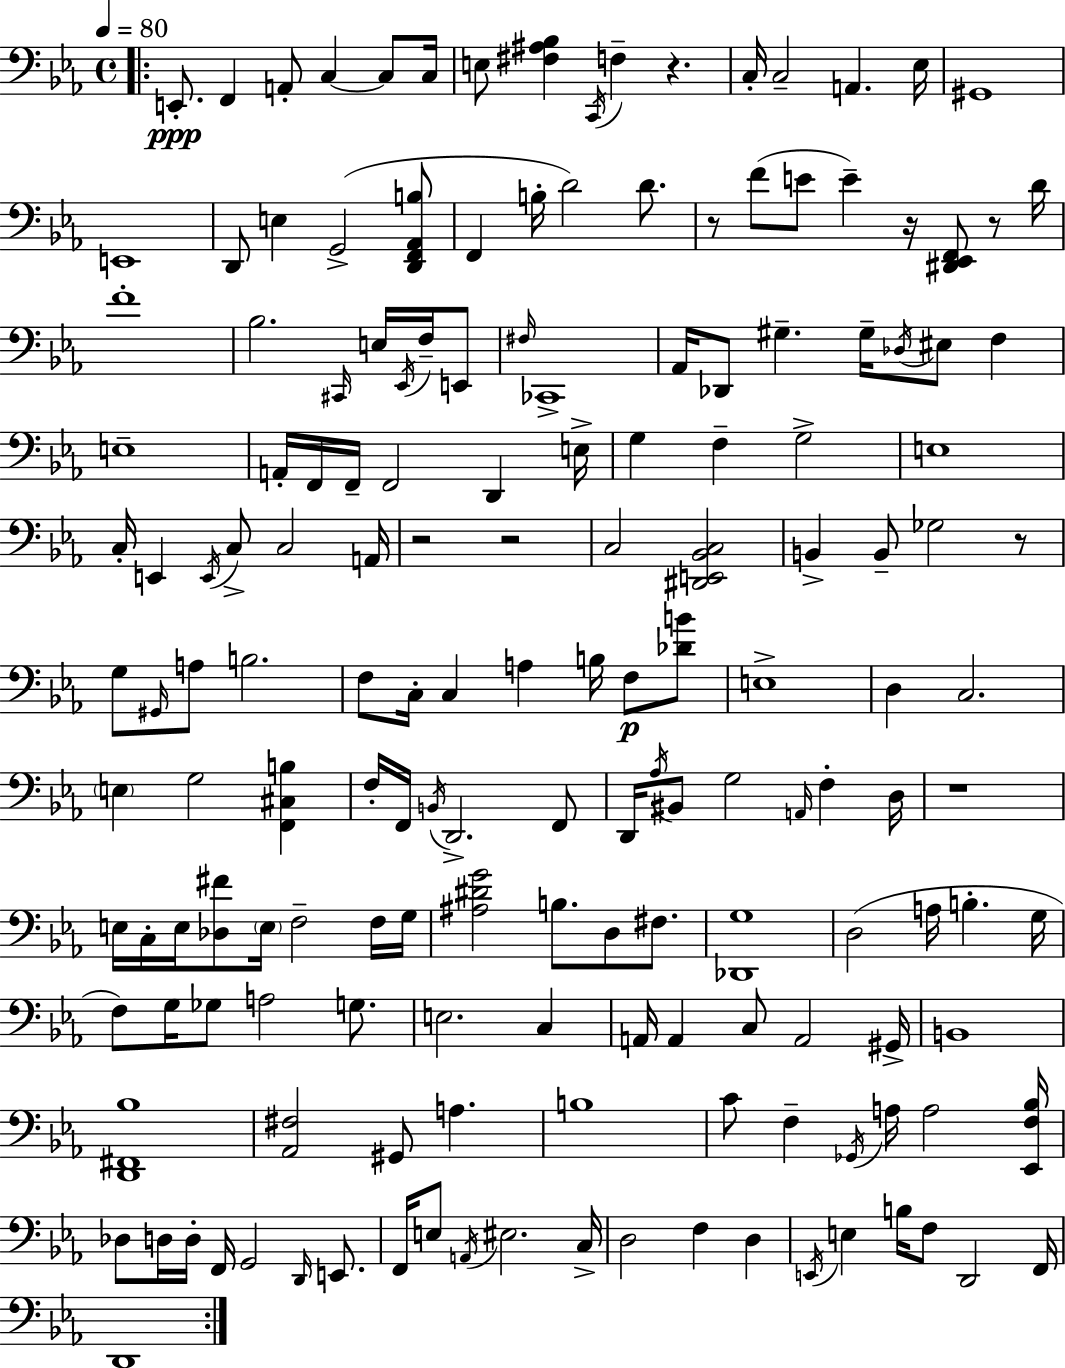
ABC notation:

X:1
T:
M:C
L:1/8
Q:1/4=80
K:Eb clef=bass
|: !ppp!.=E,,3/2 F,,2 .=A,, C,2- C, C,/2 | =E, [^F,^A,B,]2 {/C,,/2} !tenuto!=F,2 z3 | .C,/2 !tenuto!C,4 =A,,3 E,/2 | ^G,,8 |
=E,,8 | D,, =E,2 (!accent!G,,4 [D,,F,,A,,=B,] | F,,2 .=B,/2 D4) D3/2 | z (F =E !tenuto!=E2) z/2 [^D,,_E,,F,,] z =D/2 |
.F8 | B,6 {^C,,/2} =E,/2 {/_E,,/2} !tenuto!F,/2 =E,, | {^F,/2} !accent!_C,,8 | A,,/2 _D,, !tenuto!^G,3 !tenuto!^G,/2 {/_D,/2} ^E, F,2 |
!tenuto!=E,8 | .=A,,/2 F,,/2 !tenuto!F,,/2 F,,4 D,,2 !accent!=E,/2 | G,2 !tenuto!F,2 !accent!G,4 | =E,8 |
.C,/2 =E,,2 {/=E,,/2} !accent!C, C,4 =A,,/2 | z4 z4 | C,4 [^D,,=E,,B,,C,]4 | !accent!=B,,2 !tenuto!=B,, _G,4 z |
G, {^G,,/2} =A, =B,6 | F, .C,/2 C,2 =A,2 =B,/2 !p!F, [_D=B] | !accent!=E,8 | D,2 C,6 |
=E,2 G,4 [F,,^C,=B,]2 | .F,/2 F,,/2 {/=B,,/2} !accent!D,,6 F,, | D,,/2 {/A,/2} ^B,, G,4 {=A,,/2} .F,2 D,/2 | z8 |
=E,/2 .C,/2 =E,/2 [_D,^F] =E,/2 !tenuto!=F,4 =F,/2 G,/2 | [^A,^DG]4 =B,3/2 =D, ^F,3/2 | [_D,,G,]8 | (D,4 =A,/2 .=B,3 G,/2 |
F,) G,/2 _G, =A,4 =G,3/2 | =E,6 C,2 | =A,,/2 =A,,2 C, =A,,4 !accent!^G,,/2 | =B,,8 |
[D,,^F,,B,]8 | [A,,^F,]4 ^G,, =A,3 | =B,8 | C !tenuto!F,2 {/_G,,/2} =A,/2 =A,4 [E,,F,B,]/2 |
_D, =D,/2 .=D,/2 F,,/2 G,,4 {=D,,/2} =E,,3/2 | F,,/2 =E, {/=A,,/2} ^E,6 !accent!C,/2 | D,4 F,2 D,2 | {/=E,,/2} =E,2 =B,/2 F, D,,4 F,,/2 |
D,,8 :|